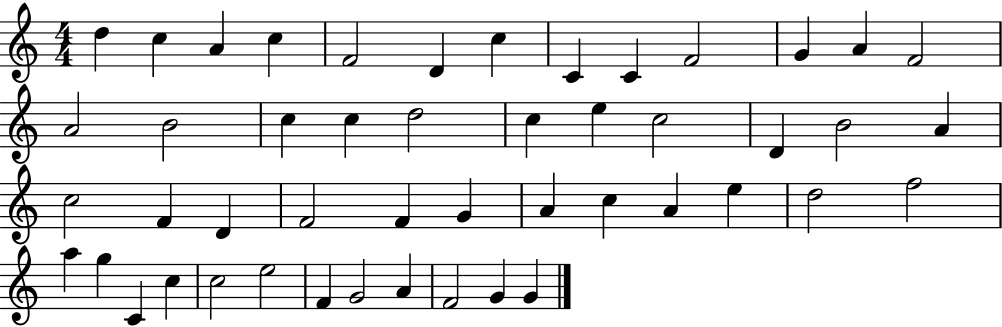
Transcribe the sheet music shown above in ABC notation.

X:1
T:
M:4/4
L:1/8
K:C
d2 c2 A2 c2 | F4 D2 c2 | C2 C2 F4 | G2 A2 F4 |
A4 B4 | c2 c2 d4 | c2 e2 c4 | D2 B4 A2 |
c4 F2 D2 | F4 F2 G2 | A2 c2 A2 e2 | d4 f4 |
a2 g2 C2 c2 | c4 e4 | F2 G4 A2 | F4 G2 G2 |]